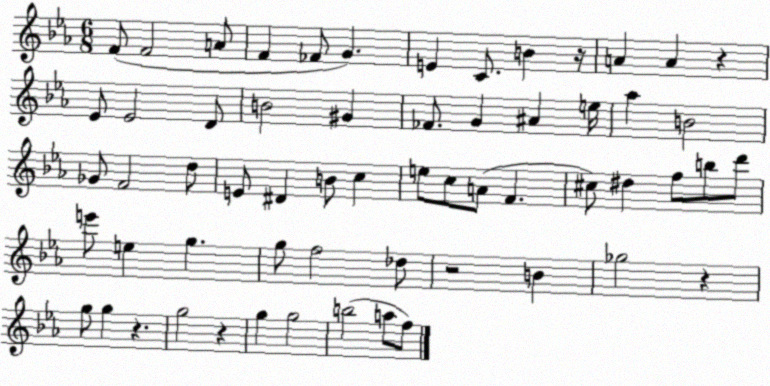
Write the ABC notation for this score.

X:1
T:
M:6/8
L:1/8
K:Eb
(F F4 =A | F2 _F G3) | =E2 C3/2 =B2 z/2 | =A2 =A2 z2 |
E E4 D | =B4 ^G2 | _F3/2 G2 ^A2 =e/2 | a2 =B4 |
_G F4 d | =E ^D2 =B c2 | =e c (=A F3 | ^c) ^d2 f =b =d' |
=e' =e2 g3 | g f4 _d | z4 =B2 | _g4 z2 |
g g2 z3 | g4 z2 | g2 g4 | (=b4 =a f) |]